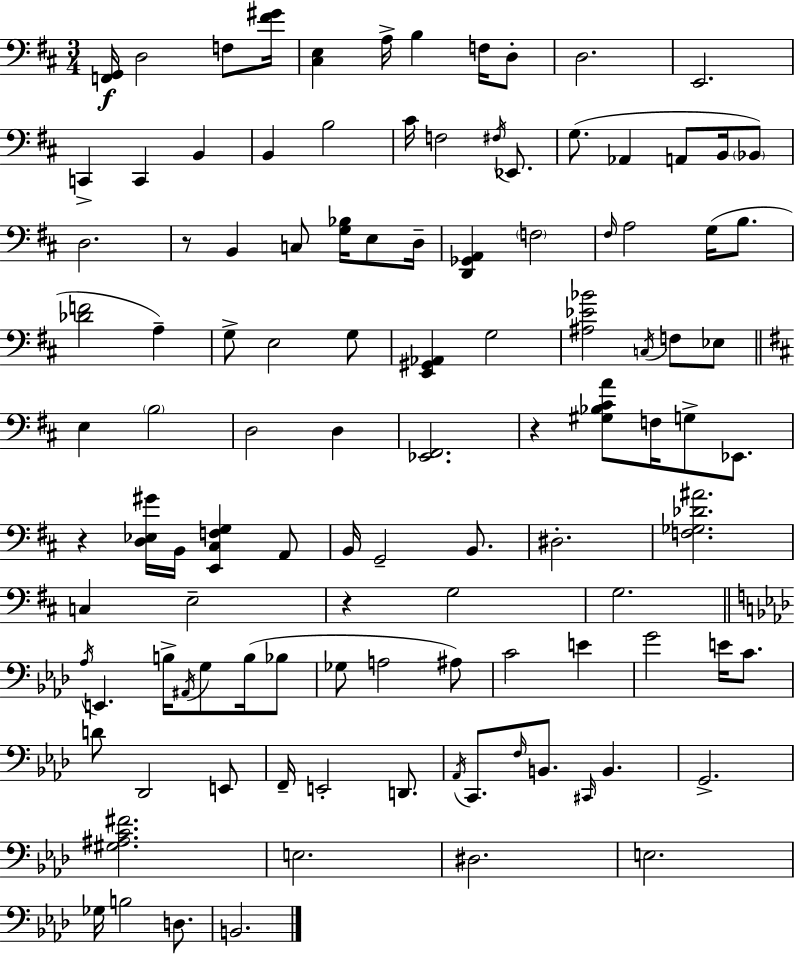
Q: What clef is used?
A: bass